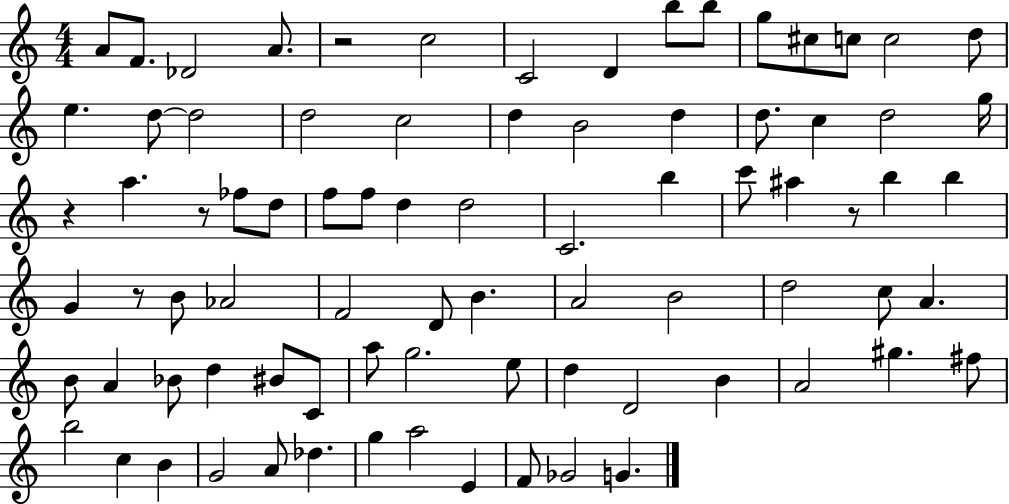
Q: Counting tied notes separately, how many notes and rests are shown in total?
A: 82